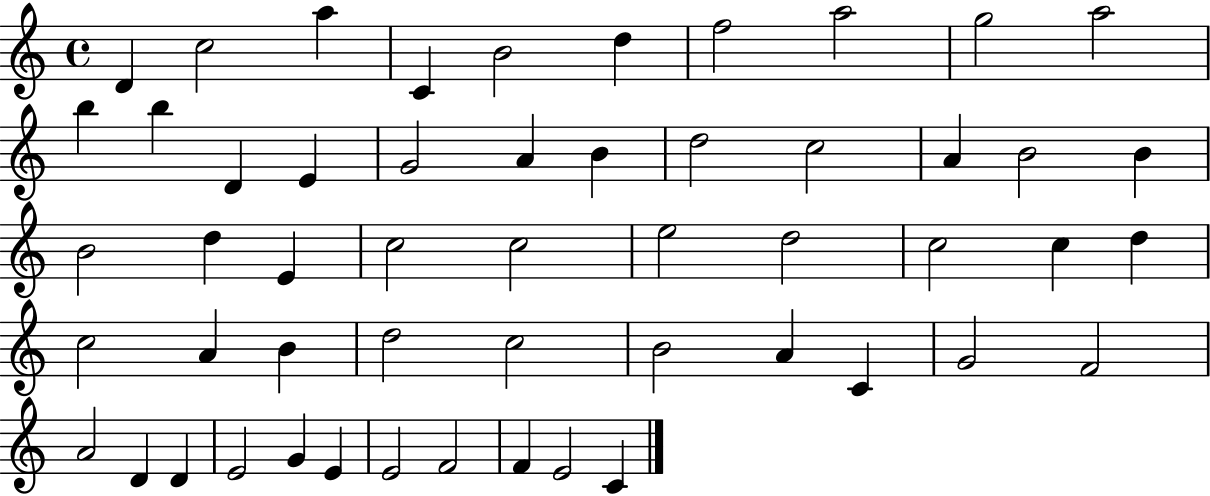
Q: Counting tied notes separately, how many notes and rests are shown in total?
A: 53